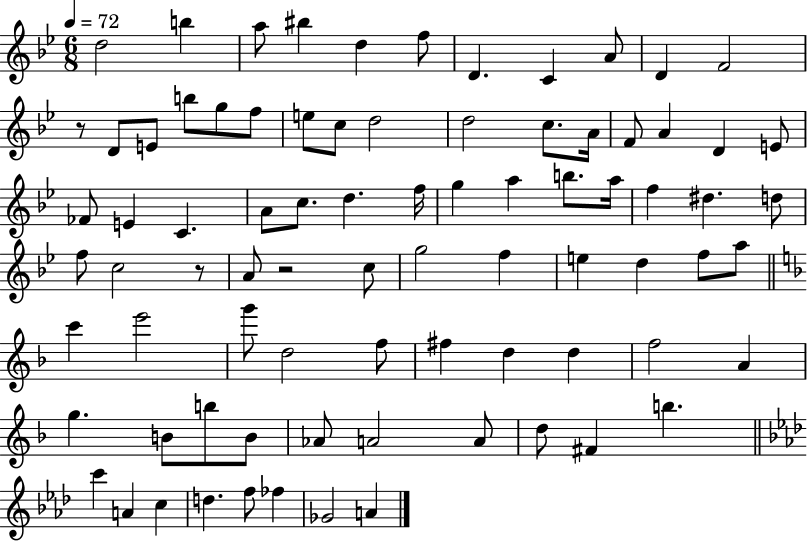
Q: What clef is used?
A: treble